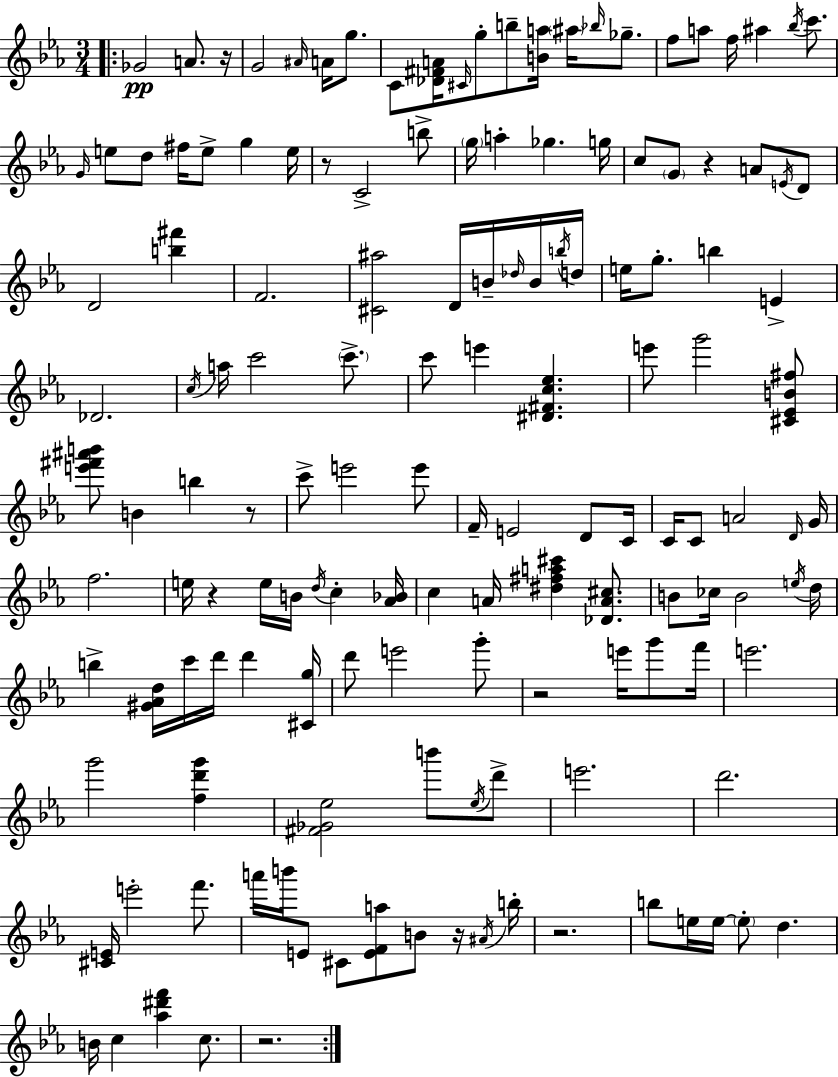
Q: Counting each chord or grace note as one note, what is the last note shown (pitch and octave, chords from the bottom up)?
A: C5